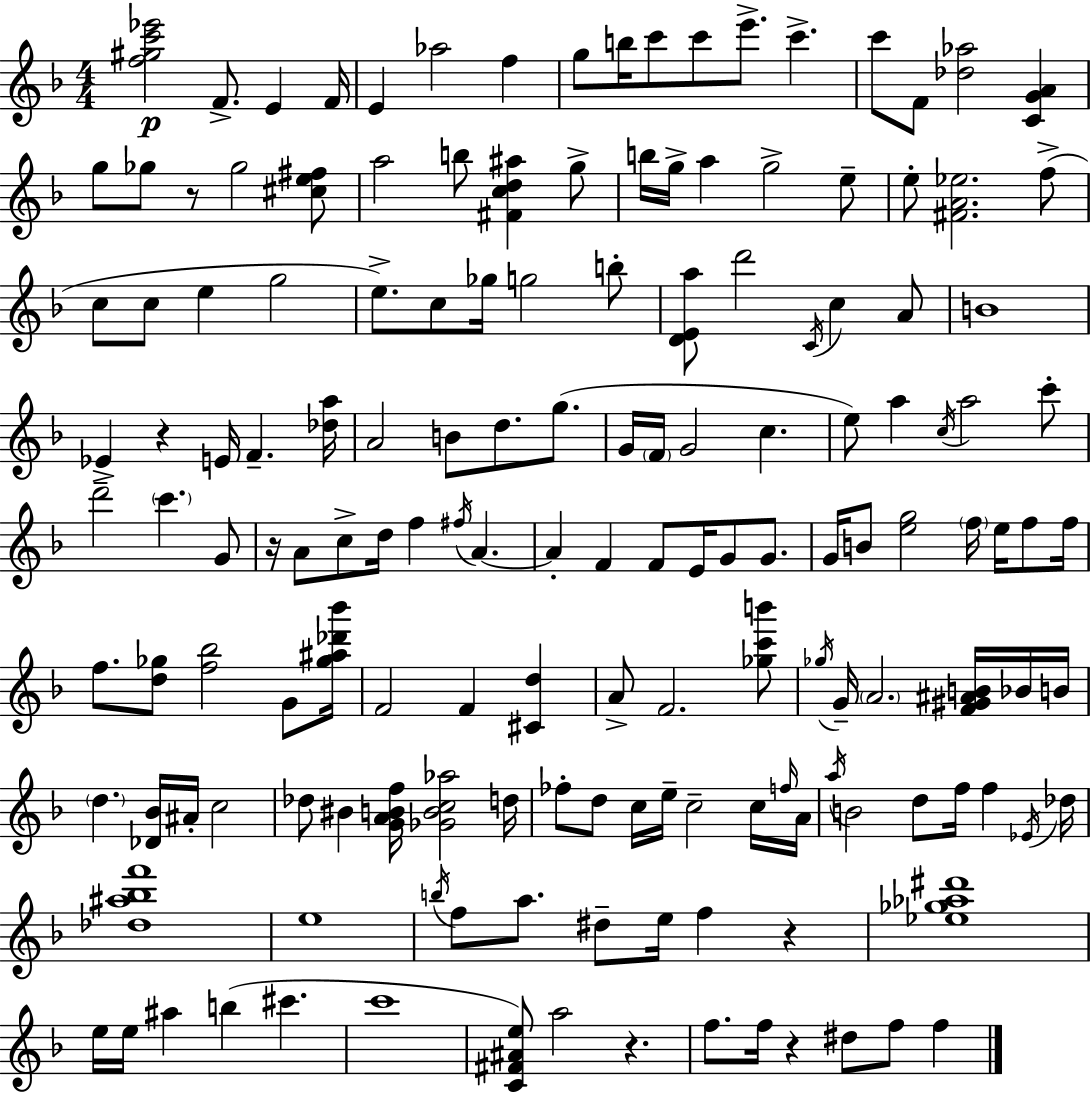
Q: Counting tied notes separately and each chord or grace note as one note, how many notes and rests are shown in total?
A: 156